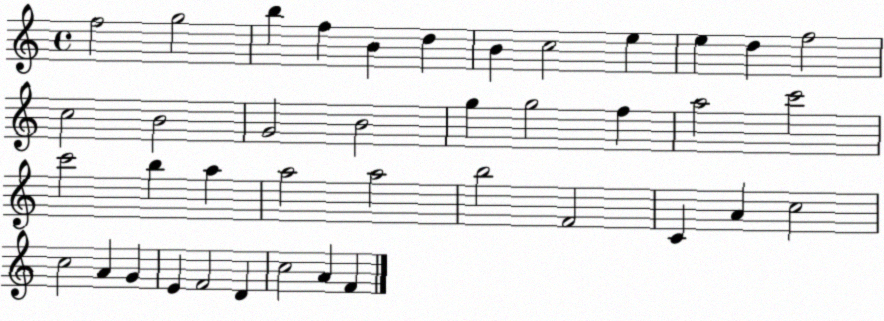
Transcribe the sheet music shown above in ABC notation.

X:1
T:
M:C
L:1/8
K:C
f4 g4 | b2 f2 B2 d2 | B2 c4 e2 | e2 d2 f4 |
c4 B4 | G4 B4 | g2 g4 f2 | a4 c'4 |
c'4 b2 a2 | a4 a4 | b4 F4 | C2 A2 c4 |
c4 A2 G2 | E2 F4 D2 | c4 A2 F2 |]